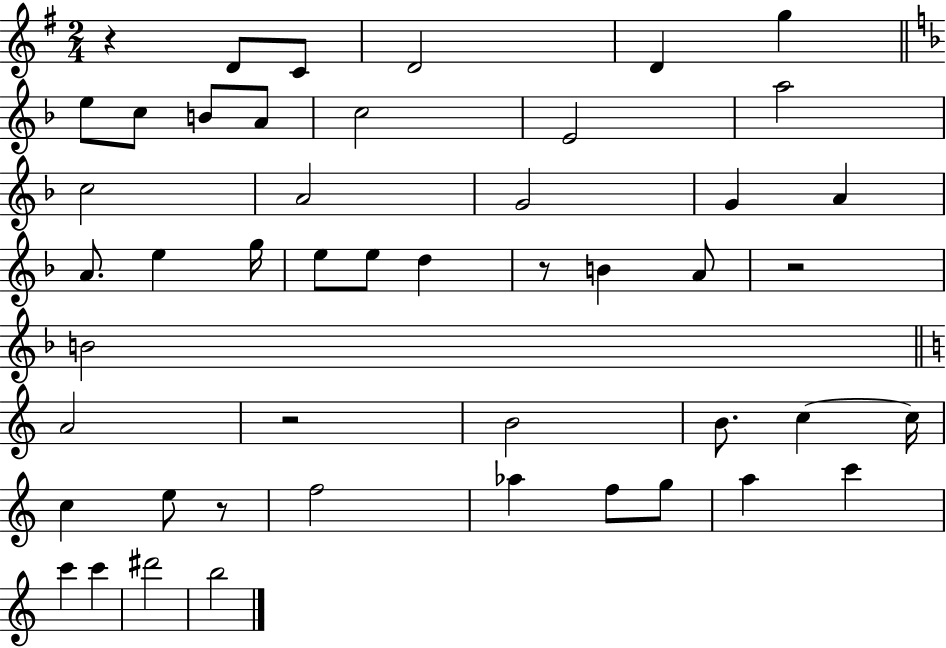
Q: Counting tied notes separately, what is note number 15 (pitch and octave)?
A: G4